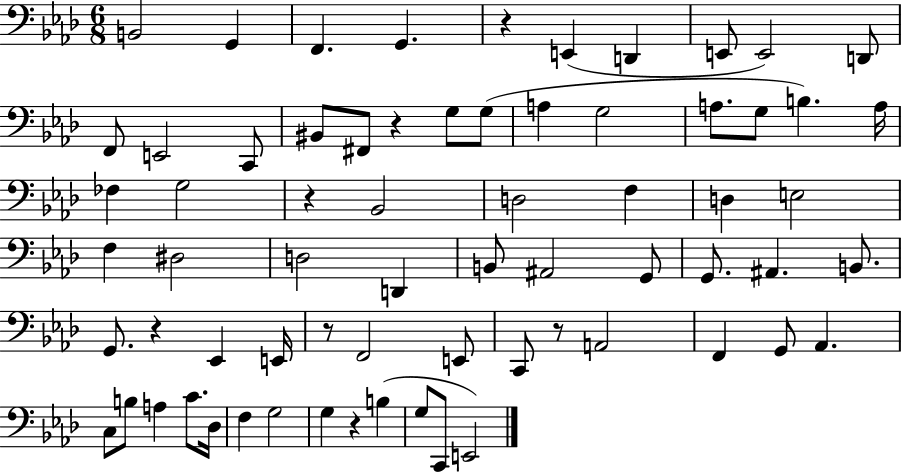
X:1
T:
M:6/8
L:1/8
K:Ab clef=bass
=B,,4 G,,2 | F,,3 G,,3 | z2 (=E,,2 =D,,2 | =E,, =E,,4) =D,, |
F,, =E,,4 C,, | ^B,, ^F,, z2 G, (G, | =A,2 G,4 | =A,3/2 G, =B,3) =A,/2 |
_F,2 G,4 | z2 B,,4 | =D,4 F,2 | =D,2 =E,4 |
F,2 ^D,4 | =D,4 =D,,2 | =B,, ^A,,4 G,, | G,,3/2 ^A,,3 =B,,3/2 |
G,,3/2 z2 E,,2 =E,,/2 | z F,,4 =E,, | C,, z =A,,4 | F,,2 G,, A,,3 |
C, =B, =A,2 C3/2 D,/2 | F,2 G,4 | G,2 z2 (=B,2 | G, C,, =E,,4) |]